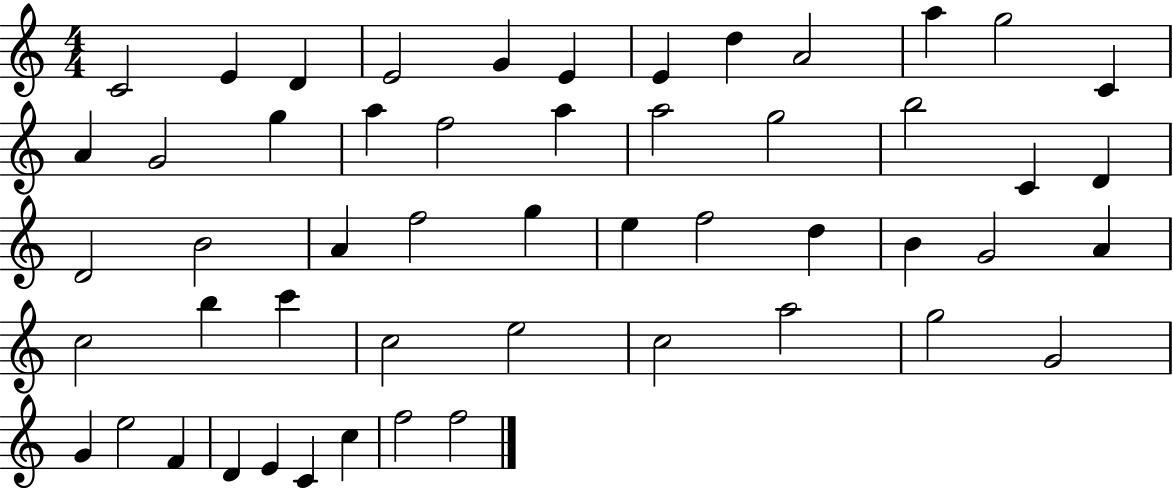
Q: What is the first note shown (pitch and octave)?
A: C4